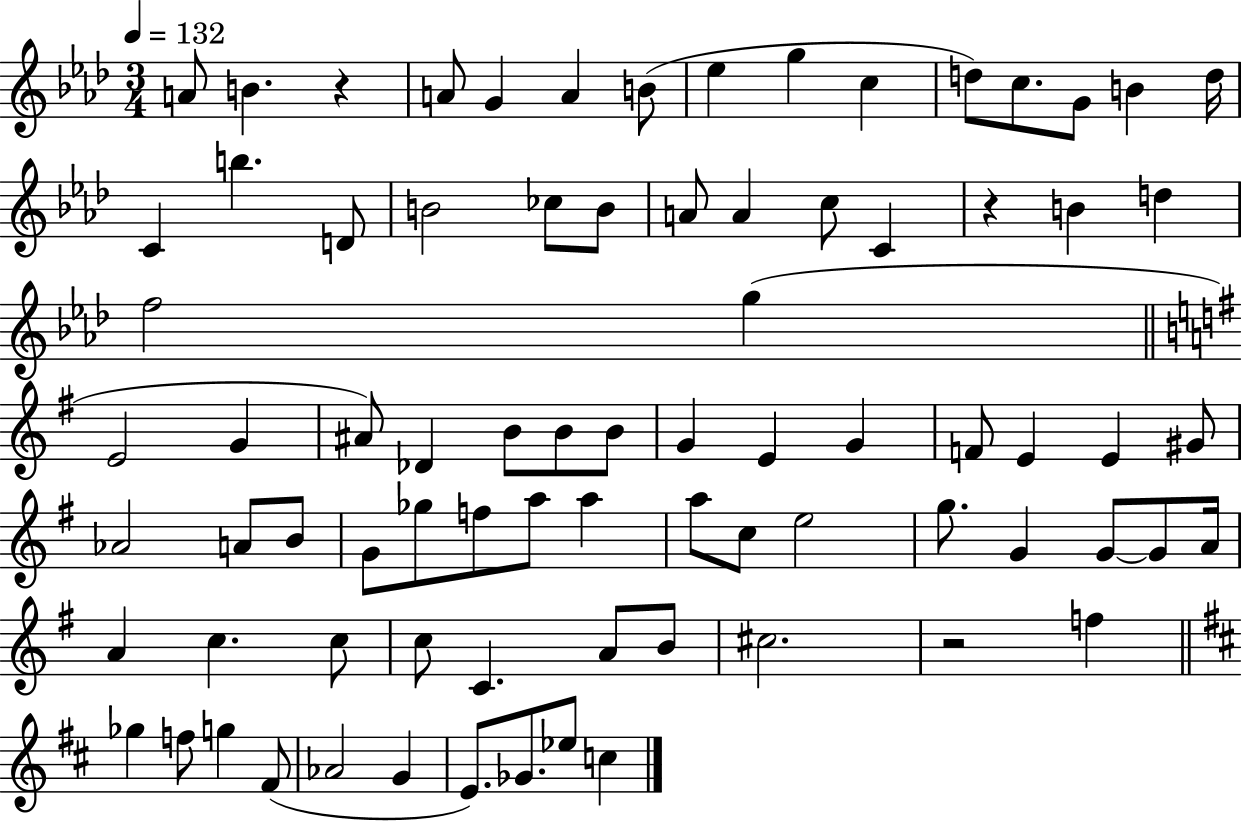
{
  \clef treble
  \numericTimeSignature
  \time 3/4
  \key aes \major
  \tempo 4 = 132
  a'8 b'4. r4 | a'8 g'4 a'4 b'8( | ees''4 g''4 c''4 | d''8) c''8. g'8 b'4 d''16 | \break c'4 b''4. d'8 | b'2 ces''8 b'8 | a'8 a'4 c''8 c'4 | r4 b'4 d''4 | \break f''2 g''4( | \bar "||" \break \key e \minor e'2 g'4 | ais'8) des'4 b'8 b'8 b'8 | g'4 e'4 g'4 | f'8 e'4 e'4 gis'8 | \break aes'2 a'8 b'8 | g'8 ges''8 f''8 a''8 a''4 | a''8 c''8 e''2 | g''8. g'4 g'8~ g'8 a'16 | \break a'4 c''4. c''8 | c''8 c'4. a'8 b'8 | cis''2. | r2 f''4 | \break \bar "||" \break \key d \major ges''4 f''8 g''4 fis'8( | aes'2 g'4 | e'8.) ges'8. ees''8 c''4 | \bar "|."
}